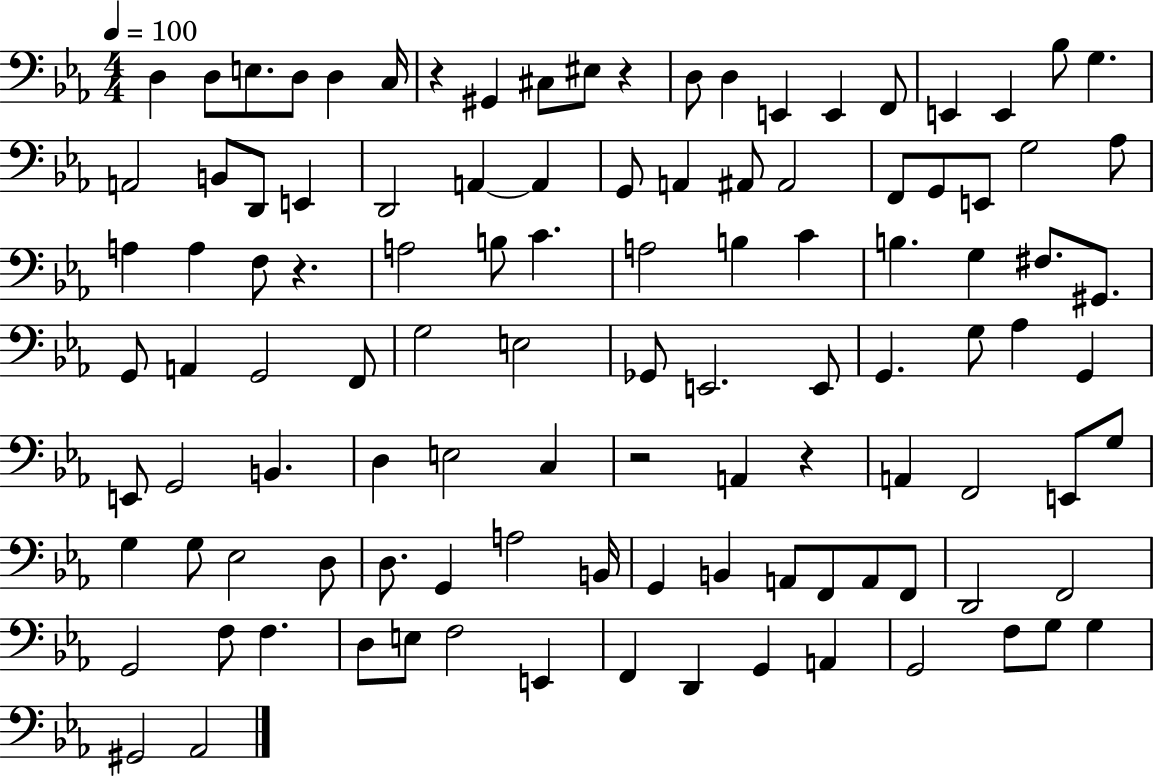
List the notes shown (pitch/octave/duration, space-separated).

D3/q D3/e E3/e. D3/e D3/q C3/s R/q G#2/q C#3/e E#3/e R/q D3/e D3/q E2/q E2/q F2/e E2/q E2/q Bb3/e G3/q. A2/h B2/e D2/e E2/q D2/h A2/q A2/q G2/e A2/q A#2/e A#2/h F2/e G2/e E2/e G3/h Ab3/e A3/q A3/q F3/e R/q. A3/h B3/e C4/q. A3/h B3/q C4/q B3/q. G3/q F#3/e. G#2/e. G2/e A2/q G2/h F2/e G3/h E3/h Gb2/e E2/h. E2/e G2/q. G3/e Ab3/q G2/q E2/e G2/h B2/q. D3/q E3/h C3/q R/h A2/q R/q A2/q F2/h E2/e G3/e G3/q G3/e Eb3/h D3/e D3/e. G2/q A3/h B2/s G2/q B2/q A2/e F2/e A2/e F2/e D2/h F2/h G2/h F3/e F3/q. D3/e E3/e F3/h E2/q F2/q D2/q G2/q A2/q G2/h F3/e G3/e G3/q G#2/h Ab2/h